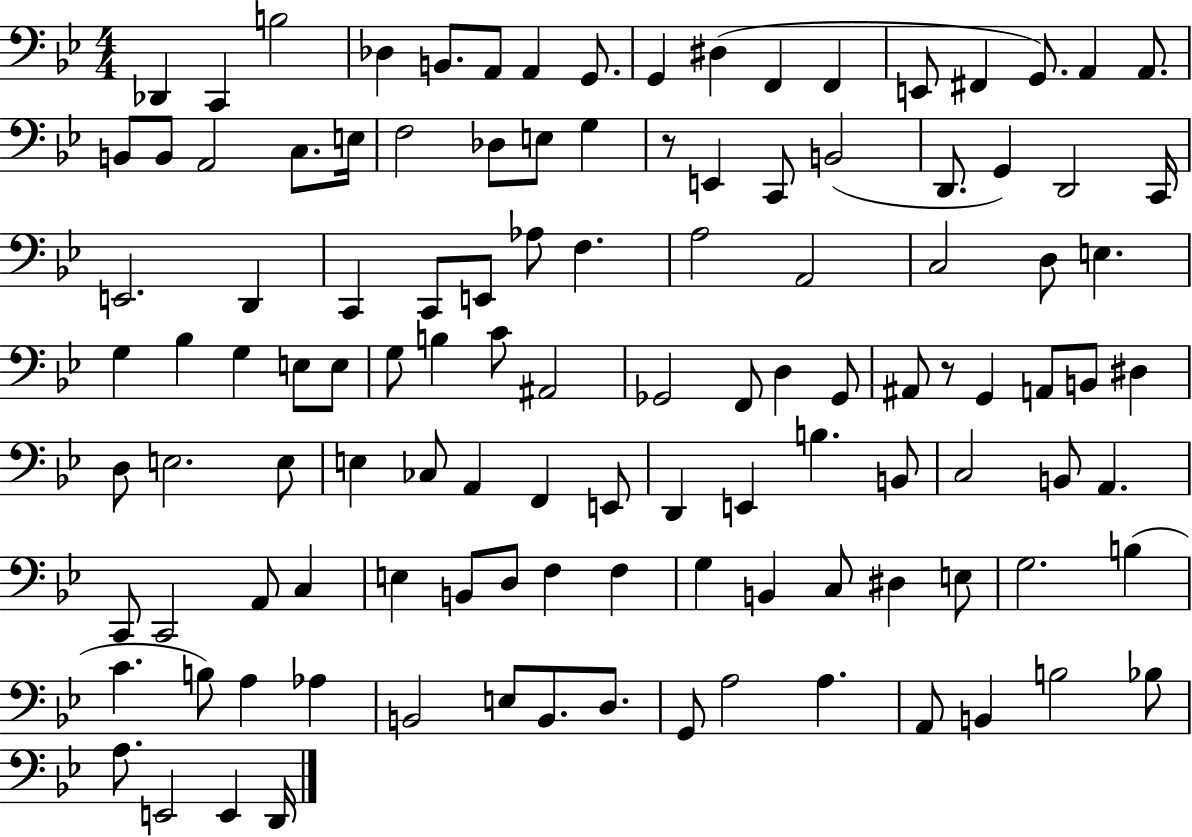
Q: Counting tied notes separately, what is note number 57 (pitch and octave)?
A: D3